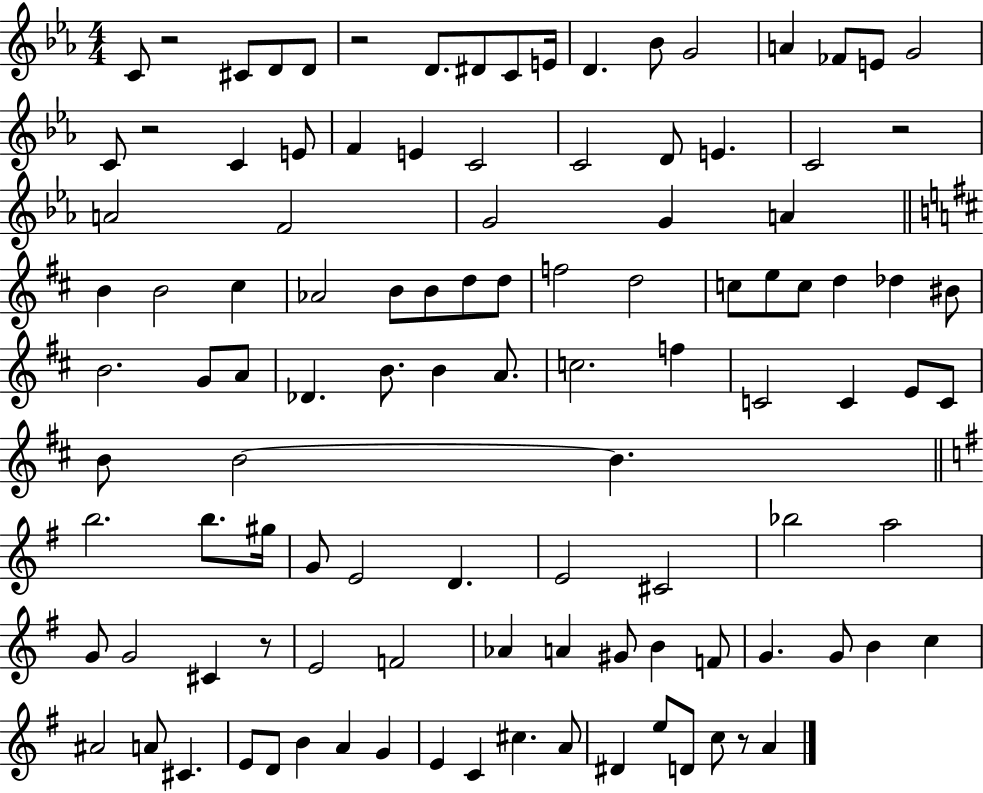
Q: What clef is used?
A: treble